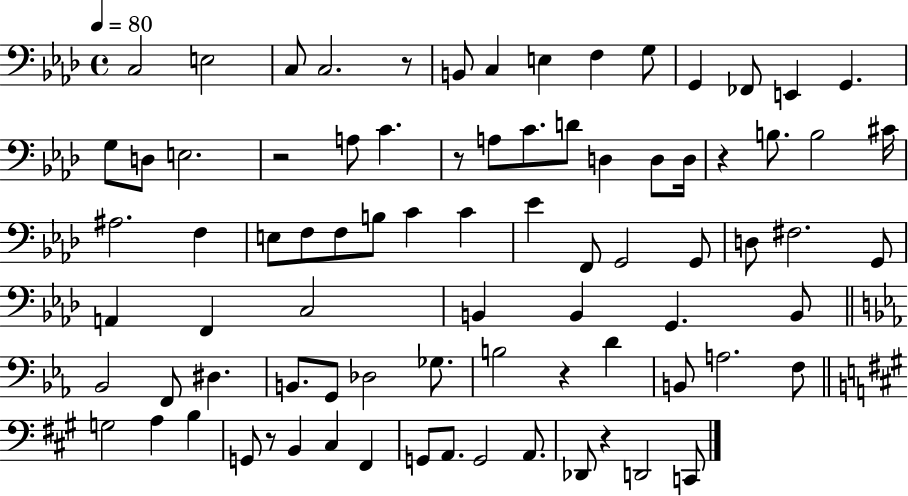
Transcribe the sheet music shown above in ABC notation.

X:1
T:
M:C
L:1/8
Q:1/4=80
K:Ab clef=bass
C,4 =E,4 | C, C,6 z | =B,, C,2 =E,2 F,2 G, | G,,2 _F,, =E,,2 G,,3 |
G, =D, =E,6 | z4 =A, C3 | z =A, C3/2 =D =D,2 =D, =D,/2 | z2 =B,3/2 =B,4 ^C/2 |
^A,6 F,2 | =E, F, F, =B, C2 C2 | E2 F,, G,,4 G,, | =D, ^F,6 G,, |
=A,,2 F,,2 C,4 | =B,,2 =B,,2 G,,3 =B,, ||
K:Eb clef=bass
B,,4 F,, ^D,3 | =B,,3/2 G,, _D,4 _G,3/2 | =B,4 z2 D2 | =B,, =A,6 F, ||
K:A clef=bass
=G,4 A,2 B,2 | =G,, z B,,2 C,2 F,,2 | =G,, A,,3/2 =G,,4 A,,3/2 | _D,, z2 =D,,4 =C,, |]